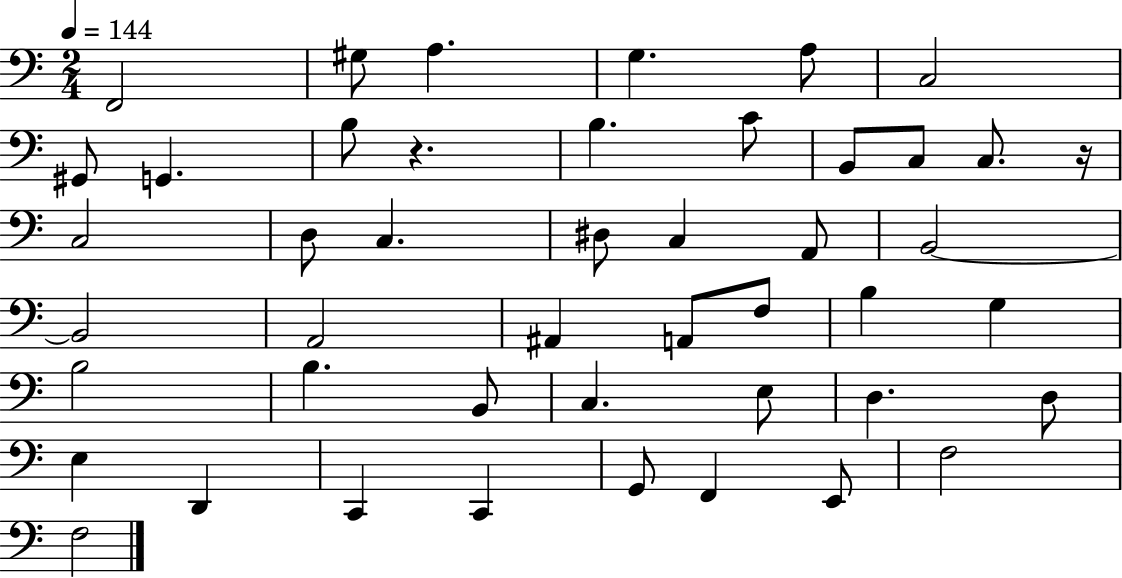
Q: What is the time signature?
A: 2/4